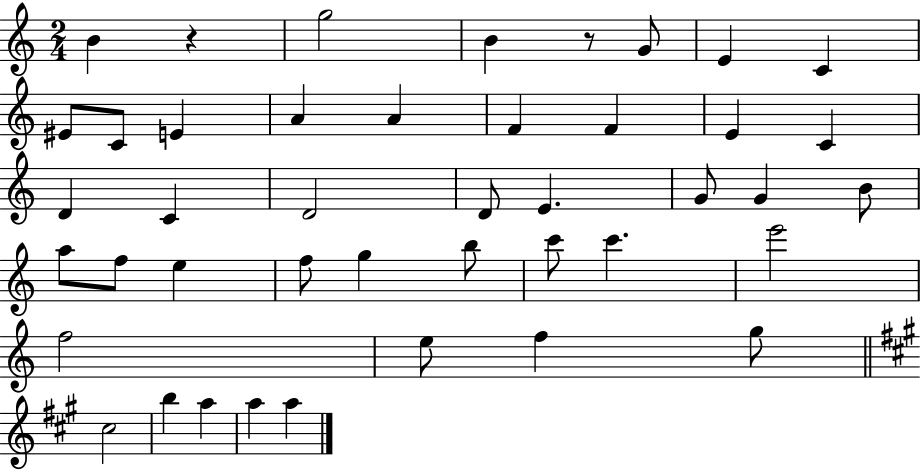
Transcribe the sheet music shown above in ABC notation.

X:1
T:
M:2/4
L:1/8
K:C
B2 z2 | g4 | B2 z G | E2 C2 |
^E C =E2 | A2 A2 | F2 F2 | E2 C2 |
D2 C2 | D4 | D E3 | G G2 B |
a f e2 | f g2 b | c' c'3 | e'4 |
f4 | e f2 g ||
K:A
c4 | b2 a2 | a2 a2 |]